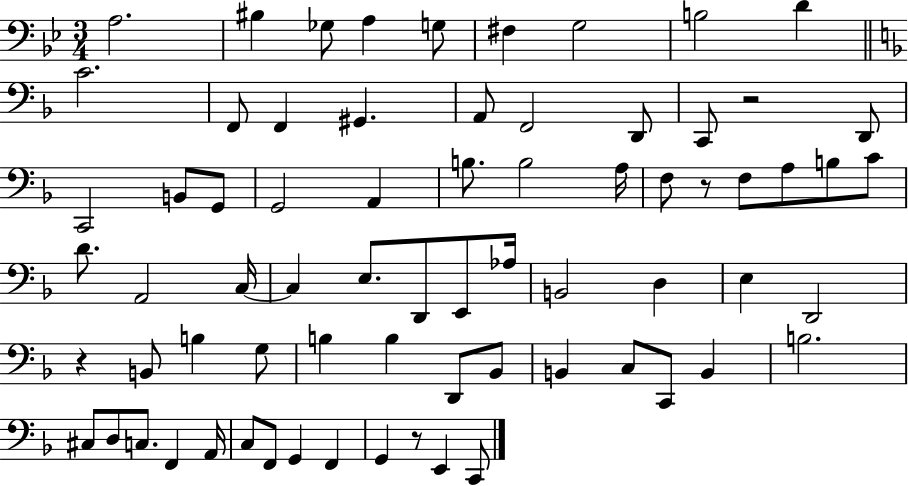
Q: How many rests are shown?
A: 4